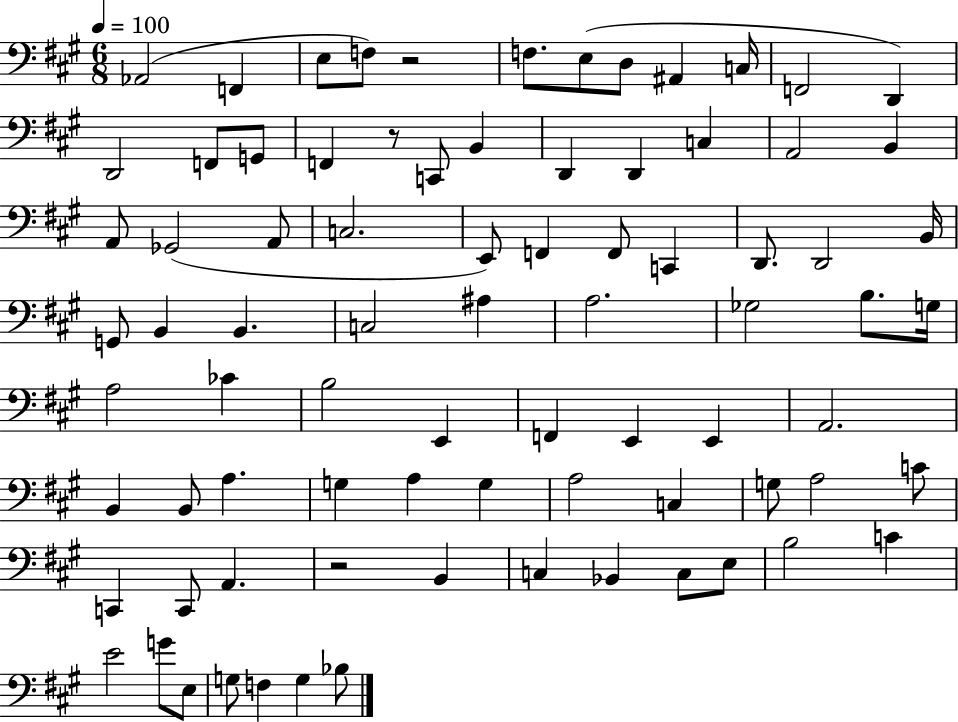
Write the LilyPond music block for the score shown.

{
  \clef bass
  \numericTimeSignature
  \time 6/8
  \key a \major
  \tempo 4 = 100
  aes,2( f,4 | e8 f8) r2 | f8. e8( d8 ais,4 c16 | f,2 d,4) | \break d,2 f,8 g,8 | f,4 r8 c,8 b,4 | d,4 d,4 c4 | a,2 b,4 | \break a,8 ges,2( a,8 | c2. | e,8) f,4 f,8 c,4 | d,8. d,2 b,16 | \break g,8 b,4 b,4. | c2 ais4 | a2. | ges2 b8. g16 | \break a2 ces'4 | b2 e,4 | f,4 e,4 e,4 | a,2. | \break b,4 b,8 a4. | g4 a4 g4 | a2 c4 | g8 a2 c'8 | \break c,4 c,8 a,4. | r2 b,4 | c4 bes,4 c8 e8 | b2 c'4 | \break e'2 g'8 e8 | g8 f4 g4 bes8 | \bar "|."
}